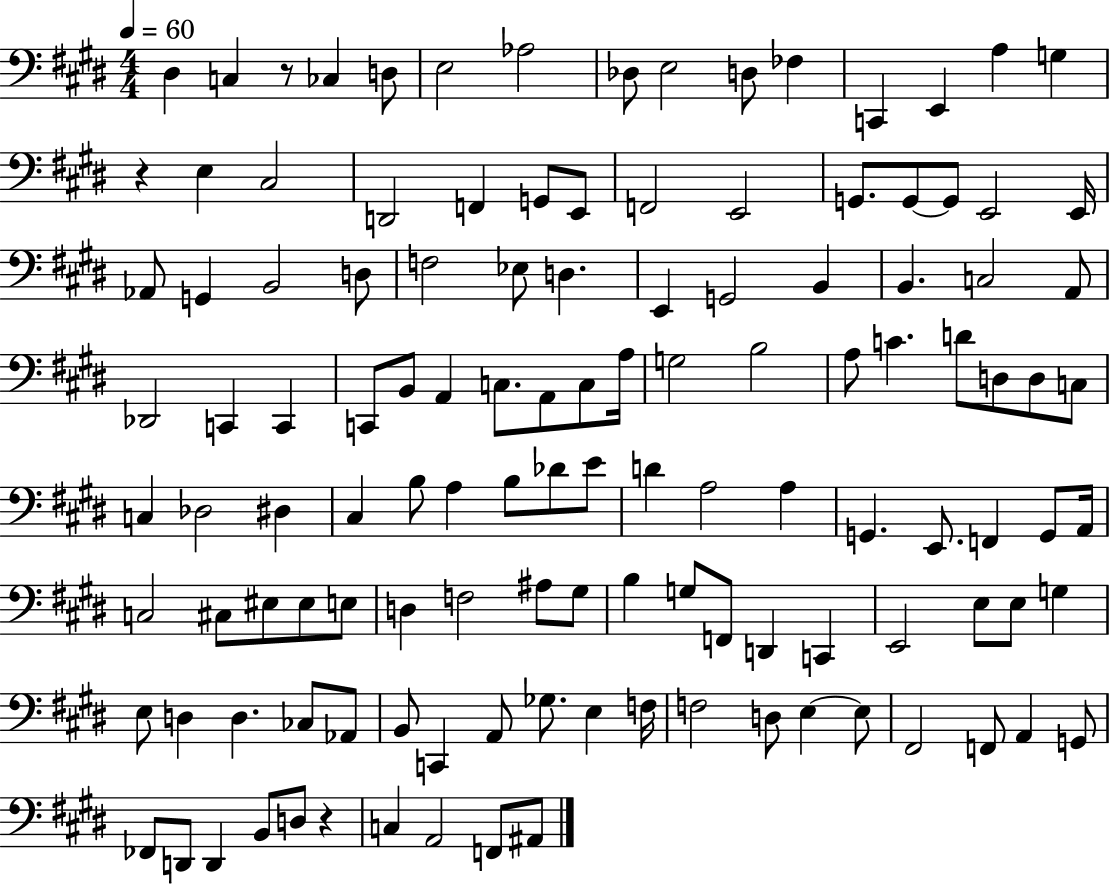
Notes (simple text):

D#3/q C3/q R/e Cb3/q D3/e E3/h Ab3/h Db3/e E3/h D3/e Fb3/q C2/q E2/q A3/q G3/q R/q E3/q C#3/h D2/h F2/q G2/e E2/e F2/h E2/h G2/e. G2/e G2/e E2/h E2/s Ab2/e G2/q B2/h D3/e F3/h Eb3/e D3/q. E2/q G2/h B2/q B2/q. C3/h A2/e Db2/h C2/q C2/q C2/e B2/e A2/q C3/e. A2/e C3/e A3/s G3/h B3/h A3/e C4/q. D4/e D3/e D3/e C3/e C3/q Db3/h D#3/q C#3/q B3/e A3/q B3/e Db4/e E4/e D4/q A3/h A3/q G2/q. E2/e. F2/q G2/e A2/s C3/h C#3/e E#3/e E#3/e E3/e D3/q F3/h A#3/e G#3/e B3/q G3/e F2/e D2/q C2/q E2/h E3/e E3/e G3/q E3/e D3/q D3/q. Cb3/e Ab2/e B2/e C2/q A2/e Gb3/e. E3/q F3/s F3/h D3/e E3/q E3/e F#2/h F2/e A2/q G2/e Fb2/e D2/e D2/q B2/e D3/e R/q C3/q A2/h F2/e A#2/e